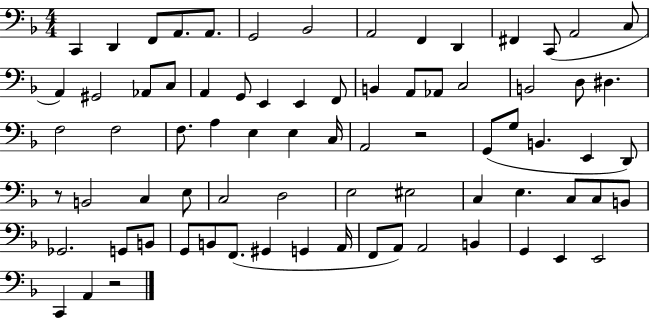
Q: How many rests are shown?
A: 3